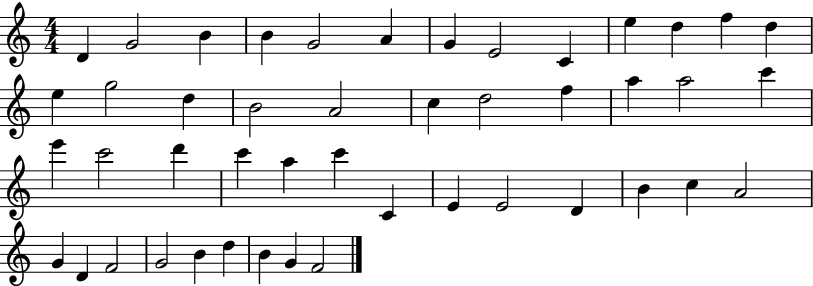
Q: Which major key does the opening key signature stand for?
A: C major